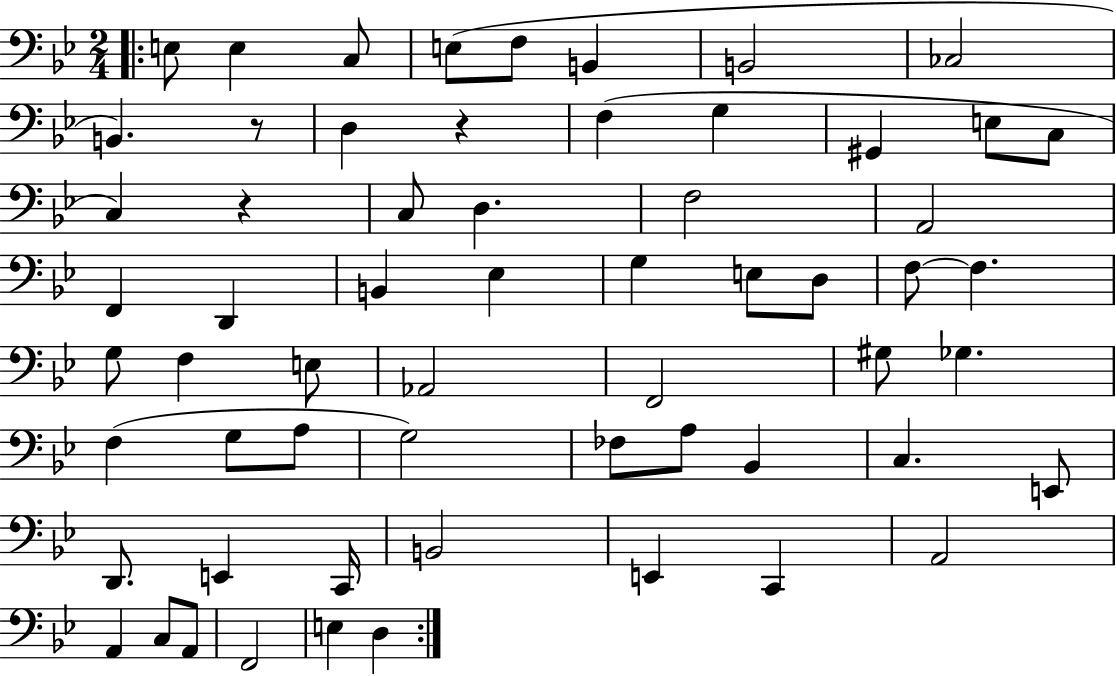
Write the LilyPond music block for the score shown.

{
  \clef bass
  \numericTimeSignature
  \time 2/4
  \key bes \major
  \repeat volta 2 { \bar ".|:" e8 e4 c8 | e8( f8 b,4 | b,2 | ces2 | \break b,4.) r8 | d4 r4 | f4( g4 | gis,4 e8 c8 | \break c4) r4 | c8 d4. | f2 | a,2 | \break f,4 d,4 | b,4 ees4 | g4 e8 d8 | f8~ f4. | \break g8 f4 e8 | aes,2 | f,2 | gis8 ges4. | \break f4( g8 a8 | g2) | fes8 a8 bes,4 | c4. e,8 | \break d,8. e,4 c,16 | b,2 | e,4 c,4 | a,2 | \break a,4 c8 a,8 | f,2 | e4 d4 | }
}